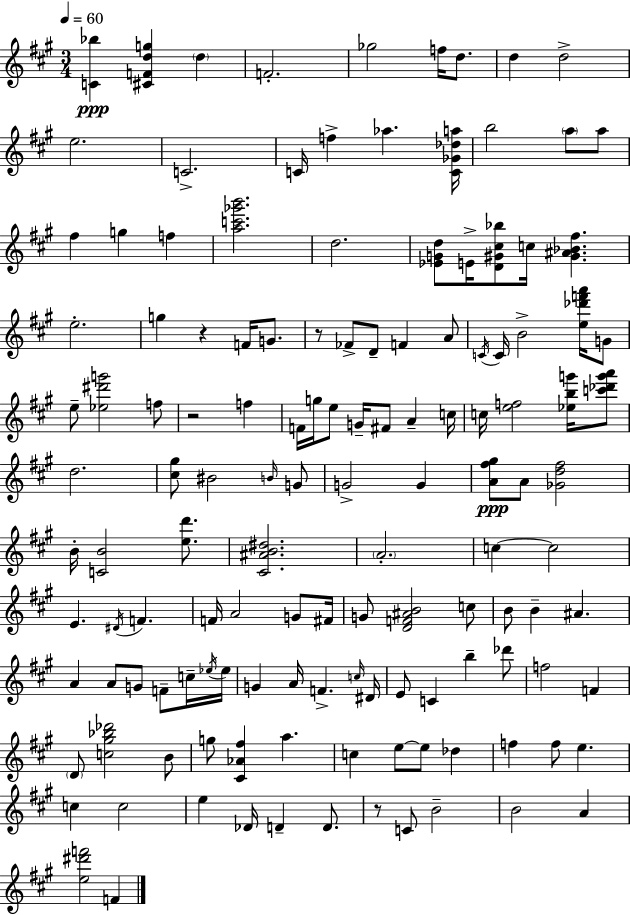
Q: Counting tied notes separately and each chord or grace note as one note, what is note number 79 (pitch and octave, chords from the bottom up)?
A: G4